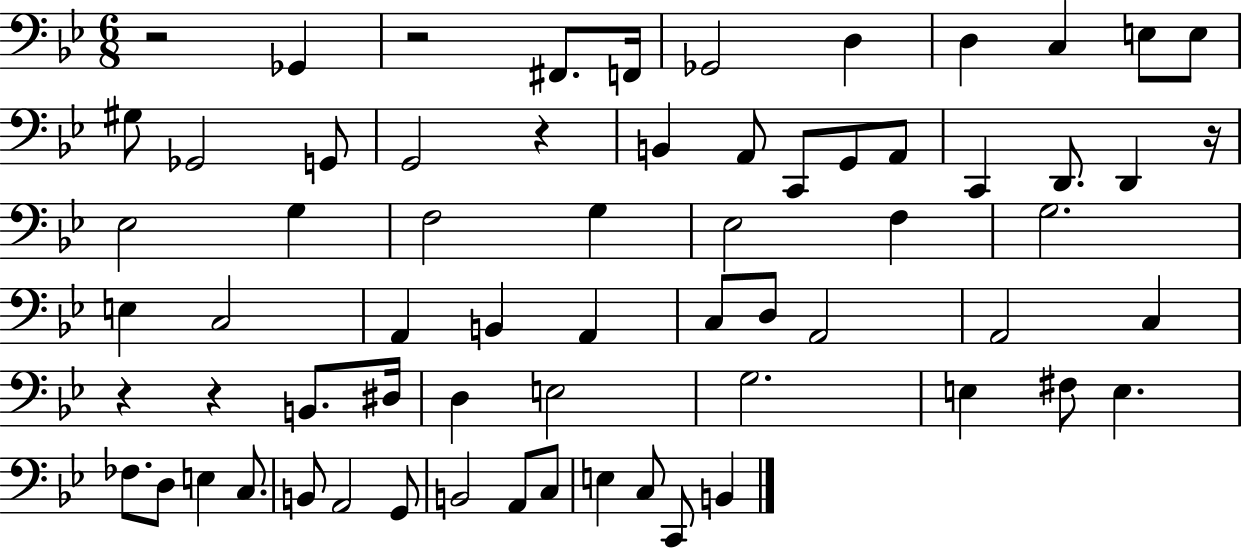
X:1
T:
M:6/8
L:1/8
K:Bb clef=bass
z4 _G,,2 | z4 ^F,,3/2 =F,,/2 | _G,,4 D,2 | D,2 C,2 =E, =E, |
^G, _G,,4 =G,, | G,,4 z2 | =B,,2 A,, C,, G,, A,, | C,,2 D,,3/2 D,,2 z/2 |
E,4 G,2 | F,4 G,2 | E,4 F,2 | G,6 |
=E,2 C,4 | A,,2 =B,,2 A,,2 | C, D, A,,4 | A,,4 C,2 |
z2 z2 =B,,3/2 ^D,/2 | D,2 =E,4 | G,6 | =E,2 ^F, =E,3 |
_F,3/2 D, =E,2 C,3/2 | =B,, A,,4 G,, | =B,,4 A,, C, | =E,2 C, C,, =B,,2 |]